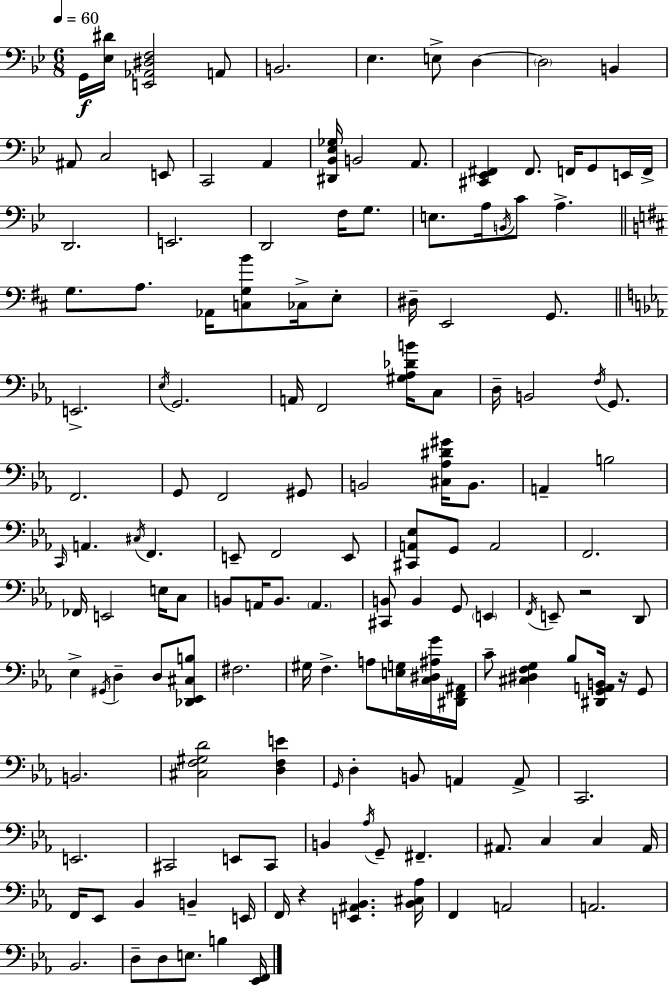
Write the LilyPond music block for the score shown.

{
  \clef bass
  \numericTimeSignature
  \time 6/8
  \key g \minor
  \tempo 4 = 60
  g,16\f <ees dis'>16 <e, aes, dis f>2 a,8 | b,2. | ees4. e8-> d4~ | \parenthesize d2 b,4 | \break ais,8 c2 e,8 | c,2 a,4 | <dis, bes, ees ges>16 b,2 a,8. | <cis, ees, fis,>4 fis,8. f,16 g,8 e,16 f,16-> | \break d,2. | e,2. | d,2 f16 g8. | e8. a16 \acciaccatura { b,16 } c'8 a4.-> | \break \bar "||" \break \key b \minor g8. a8. aes,16 <c g b'>8 ces16-> e8-. | dis16-- e,2 g,8. | \bar "||" \break \key ees \major e,2.-> | \acciaccatura { ees16 } g,2. | a,16 f,2 <gis aes des' b'>16 c8 | d16-- b,2 \acciaccatura { f16 } g,8. | \break f,2. | g,8 f,2 gis,8 | b,2 <cis aes dis' gis'>16 b,8. | a,4-- b2 | \break \grace { c,16 } a,4. \acciaccatura { cis16 } f,4. | e,8-- f,2 e,8 | <cis, a, ees>8 g,8 a,2 | f,2. | \break fes,16 e,2 e16 c8 | b,8 a,16 b,8. \parenthesize a,4. | <cis, b,>8 b,4 g,8 \parenthesize e,4 | \acciaccatura { f,16 } e,8-- r2 d,8 | \break ees4-> \acciaccatura { gis,16 } d4-- d8 <des, ees, cis b>8 | fis2. | gis16 f4.-> a8 <e g>16 <c dis ais g'>16 <dis, f, ais,>16 | c'8-- <cis dis f g>4 bes8 <dis, g, a, b,>16 r16 g,8 | \break b,2. | <cis f gis d'>2 <d f e'>4 | \grace { g,16 } d4-. b,8 a,4 a,8-> | c,2. | \break e,2. | cis,2 e,8 cis,8 | b,4 \acciaccatura { aes16 } g,8-- fis,4.-- | ais,8. c4 c4 ais,16 | \break f,16 ees,8 bes,4 b,4-- e,16 | f,16 r4 <e, ais, bes,>4. <bes, cis aes>16 | f,4 a,2 | a,2. | \break bes,2. | d8-- d8 e8. b4 <ees, f,>16 | \bar "|."
}